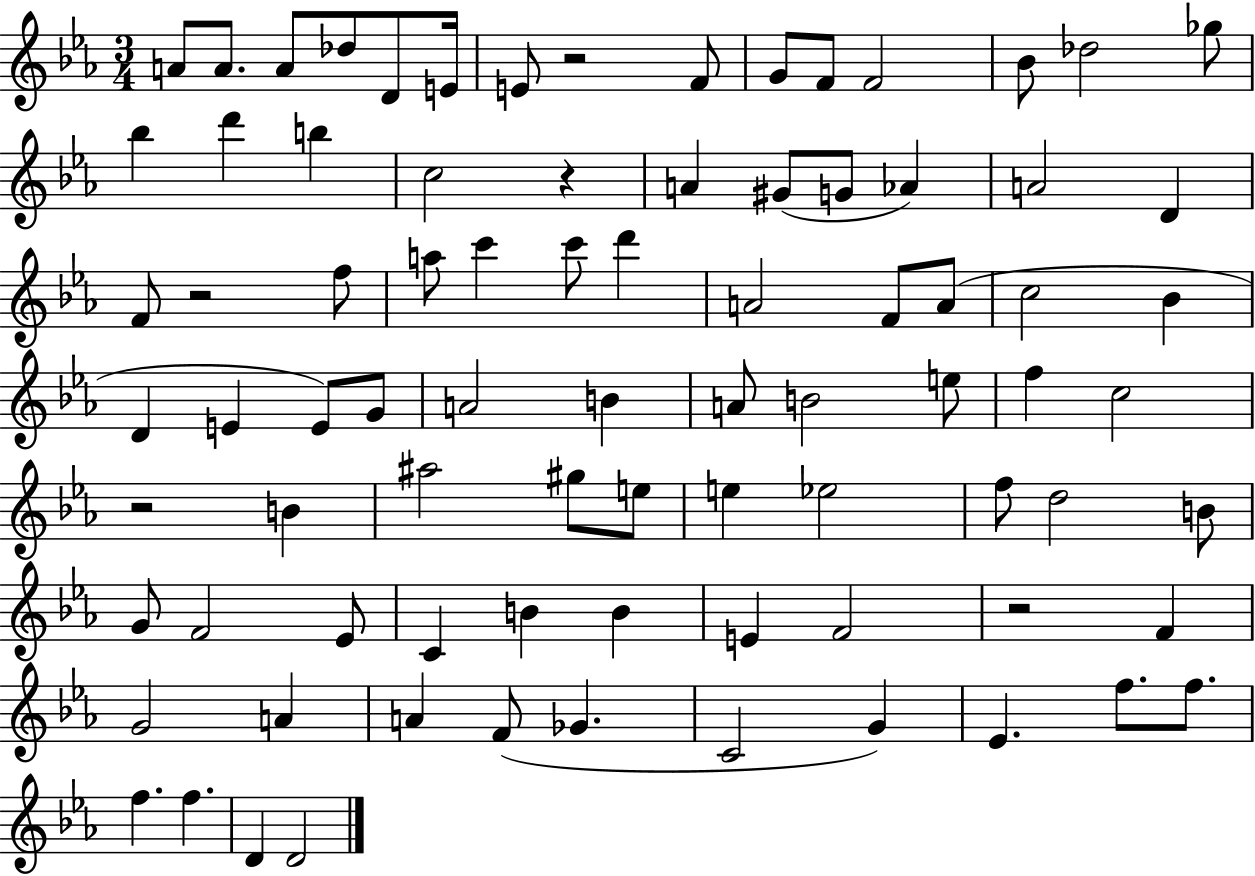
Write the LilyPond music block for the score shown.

{
  \clef treble
  \numericTimeSignature
  \time 3/4
  \key ees \major
  a'8 a'8. a'8 des''8 d'8 e'16 | e'8 r2 f'8 | g'8 f'8 f'2 | bes'8 des''2 ges''8 | \break bes''4 d'''4 b''4 | c''2 r4 | a'4 gis'8( g'8 aes'4) | a'2 d'4 | \break f'8 r2 f''8 | a''8 c'''4 c'''8 d'''4 | a'2 f'8 a'8( | c''2 bes'4 | \break d'4 e'4 e'8) g'8 | a'2 b'4 | a'8 b'2 e''8 | f''4 c''2 | \break r2 b'4 | ais''2 gis''8 e''8 | e''4 ees''2 | f''8 d''2 b'8 | \break g'8 f'2 ees'8 | c'4 b'4 b'4 | e'4 f'2 | r2 f'4 | \break g'2 a'4 | a'4 f'8( ges'4. | c'2 g'4) | ees'4. f''8. f''8. | \break f''4. f''4. | d'4 d'2 | \bar "|."
}